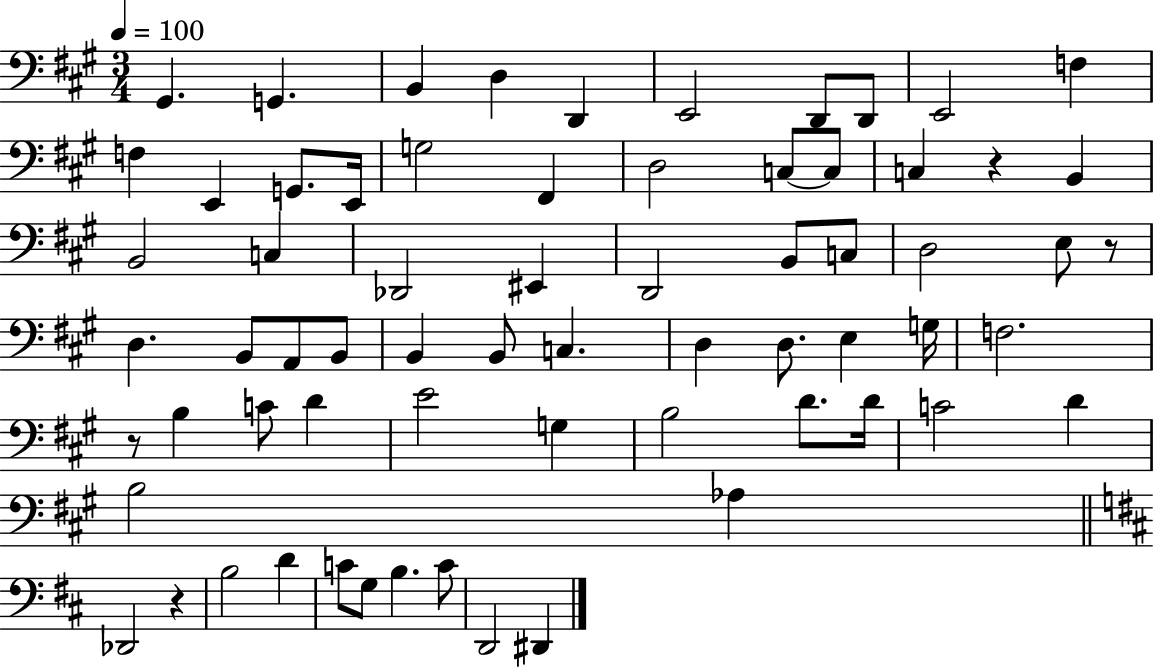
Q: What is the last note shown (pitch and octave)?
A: D#2